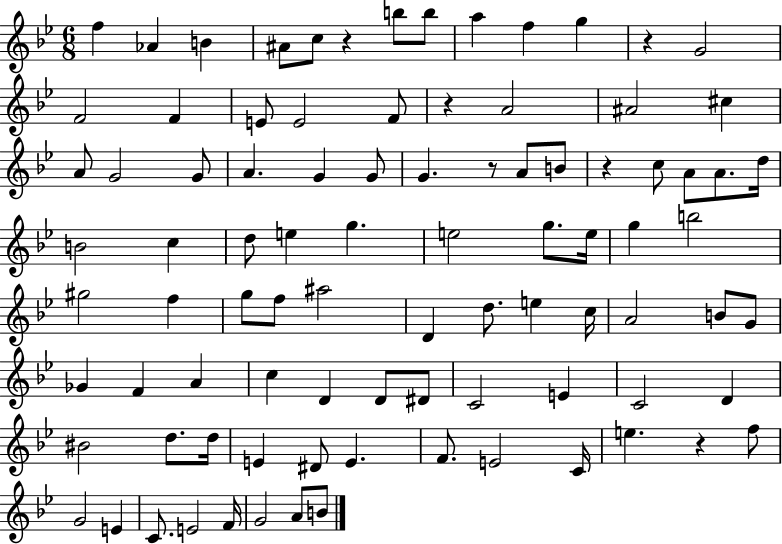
F5/q Ab4/q B4/q A#4/e C5/e R/q B5/e B5/e A5/q F5/q G5/q R/q G4/h F4/h F4/q E4/e E4/h F4/e R/q A4/h A#4/h C#5/q A4/e G4/h G4/e A4/q. G4/q G4/e G4/q. R/e A4/e B4/e R/q C5/e A4/e A4/e. D5/s B4/h C5/q D5/e E5/q G5/q. E5/h G5/e. E5/s G5/q B5/h G#5/h F5/q G5/e F5/e A#5/h D4/q D5/e. E5/q C5/s A4/h B4/e G4/e Gb4/q F4/q A4/q C5/q D4/q D4/e D#4/e C4/h E4/q C4/h D4/q B#4/h D5/e. D5/s E4/q D#4/e E4/q. F4/e. E4/h C4/s E5/q. R/q F5/e G4/h E4/q C4/e. E4/h F4/s G4/h A4/e B4/e